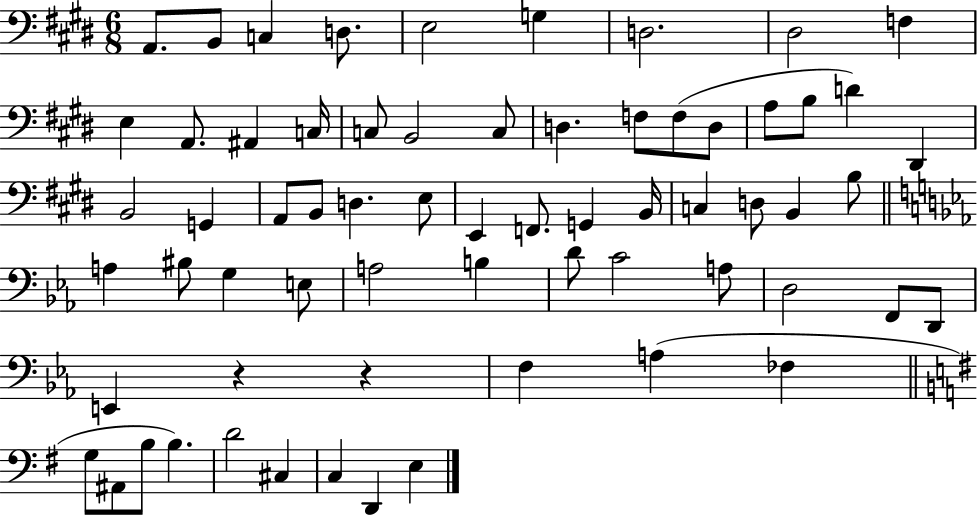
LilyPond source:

{
  \clef bass
  \numericTimeSignature
  \time 6/8
  \key e \major
  a,8. b,8 c4 d8. | e2 g4 | d2. | dis2 f4 | \break e4 a,8. ais,4 c16 | c8 b,2 c8 | d4. f8 f8( d8 | a8 b8 d'4) dis,4 | \break b,2 g,4 | a,8 b,8 d4. e8 | e,4 f,8. g,4 b,16 | c4 d8 b,4 b8 | \break \bar "||" \break \key ees \major a4 bis8 g4 e8 | a2 b4 | d'8 c'2 a8 | d2 f,8 d,8 | \break e,4 r4 r4 | f4 a4( fes4 | \bar "||" \break \key g \major g8 ais,8 b8 b4.) | d'2 cis4 | c4 d,4 e4 | \bar "|."
}